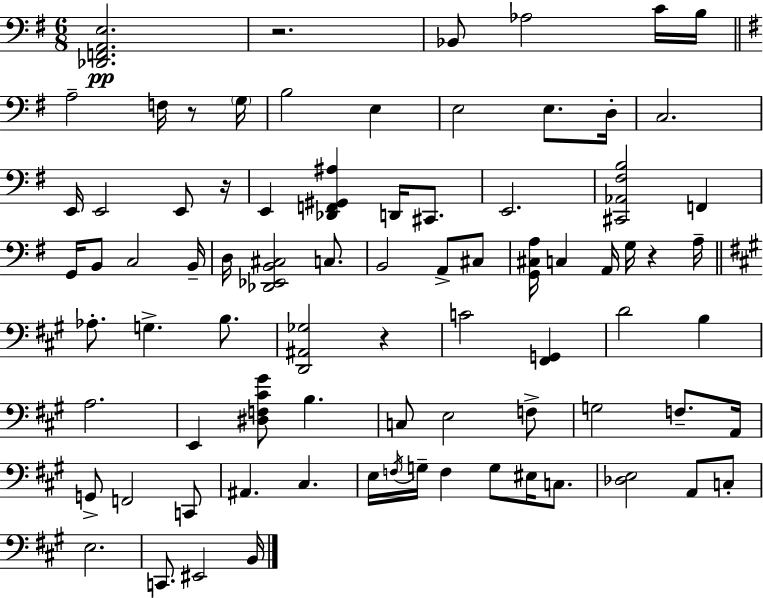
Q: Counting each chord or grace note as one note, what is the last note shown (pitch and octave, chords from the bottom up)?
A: B2